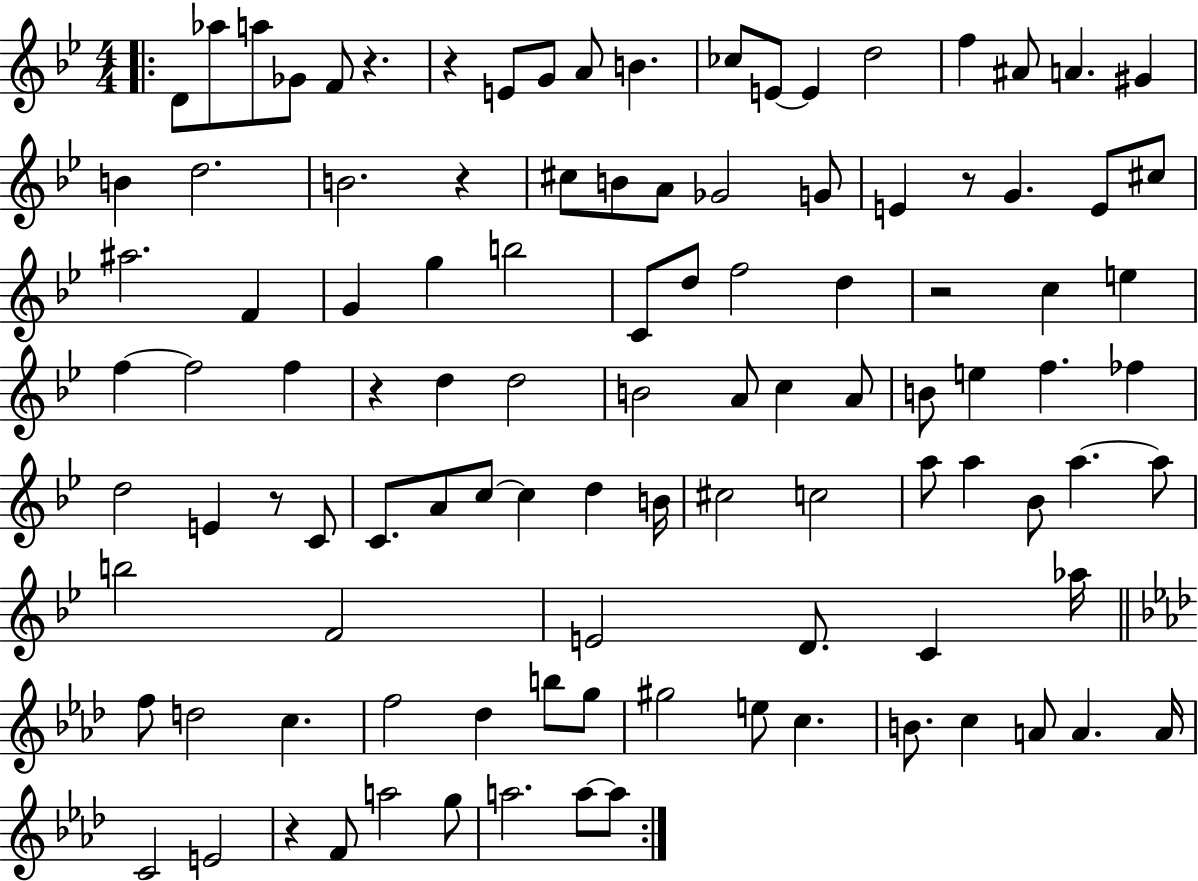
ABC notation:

X:1
T:
M:4/4
L:1/8
K:Bb
|: D _a =a _G F z3 | z2 =E G A =B3 | _c =E- =E2 d4 | f2 ^A =A3 ^G2 |
=B2 d6 | =B6 z2 | ^c =B A _G4 =G | =E2 z G3 =E ^c |
^a6 F2 | G2 g2 =b4 | C d f4 d2 | z4 c2 =e2 |
f2- f4 f2 | z2 d2 d4 | =B4 A c2 A | =B =e2 f3 _f2 |
d4 =E2 z C | C3/2 A c- c2 d2 =B/2 | ^c4 =c4 | a a2 B a3- a |
=b4 F4 | =E4 D3/2 C2 _a/2 ||
K:Ab
f =d4 c3 | f4 d2 =b g | ^g4 =e c3 | =B3/2 c2 =A =A3 =A/2 |
C4 =E4 | z2 F =a4 g | =a6 =a- =a :|